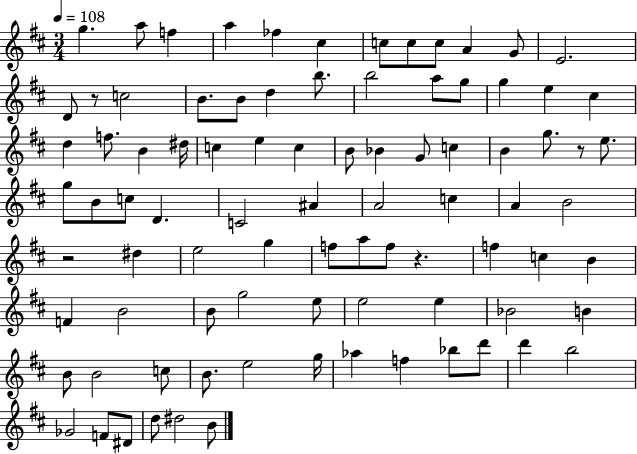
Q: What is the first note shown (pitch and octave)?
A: G5